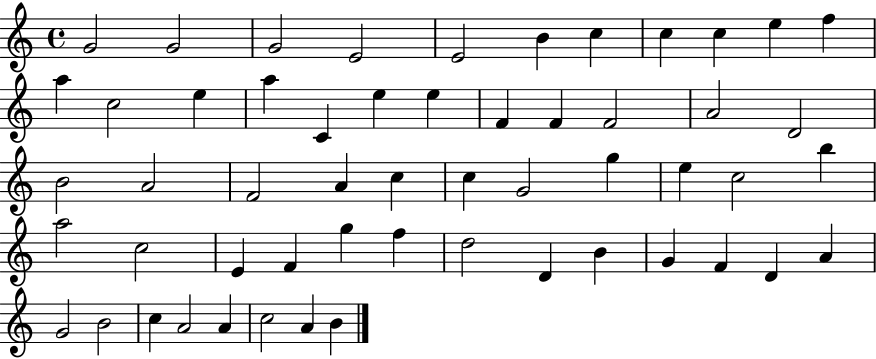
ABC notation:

X:1
T:
M:C
L:1/8
K:C
G4 G4 | G4 E4 | E4 B2 c2 | c2 c2 e2 f2 |
a2 c4 e2 | a2 C2 e2 e2 | F2 F2 F4 | A4 D4 |
B4 A4 | F4 A2 c2 | c2 G4 g2 | e2 c4 b2 |
a4 c4 | E2 F2 g2 f2 | d4 D2 B2 | G2 F2 D2 A2 |
G4 B4 | c2 A4 A2 | c4 A2 B2 |]